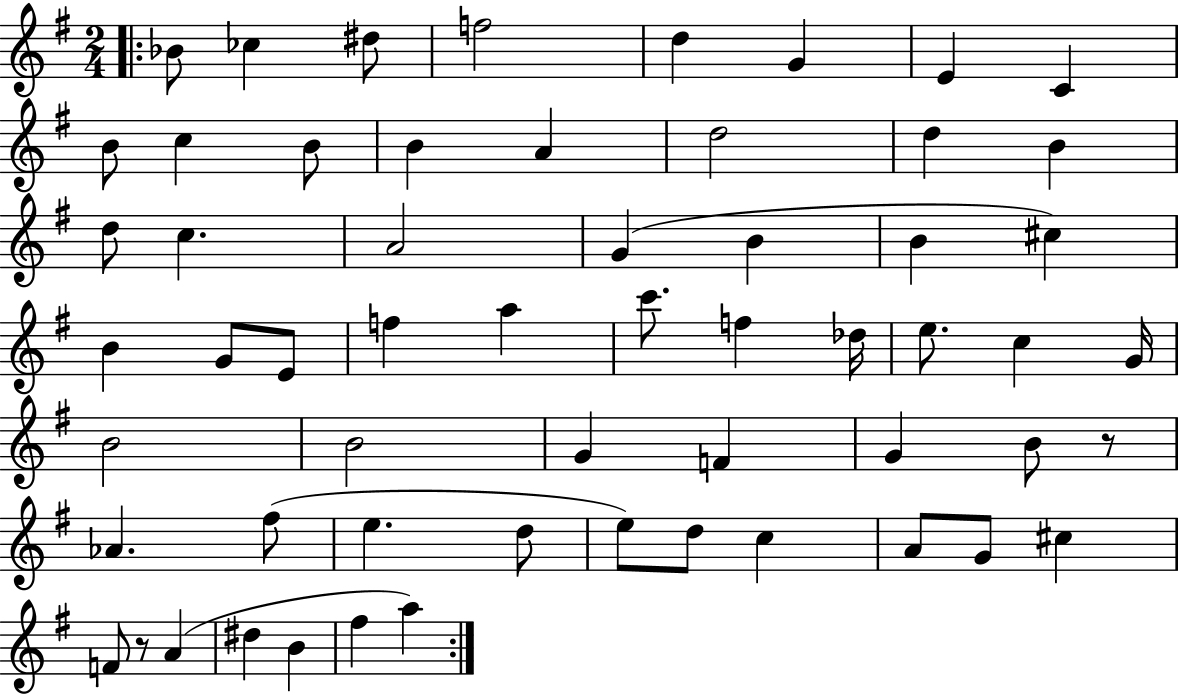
Bb4/e Cb5/q D#5/e F5/h D5/q G4/q E4/q C4/q B4/e C5/q B4/e B4/q A4/q D5/h D5/q B4/q D5/e C5/q. A4/h G4/q B4/q B4/q C#5/q B4/q G4/e E4/e F5/q A5/q C6/e. F5/q Db5/s E5/e. C5/q G4/s B4/h B4/h G4/q F4/q G4/q B4/e R/e Ab4/q. F#5/e E5/q. D5/e E5/e D5/e C5/q A4/e G4/e C#5/q F4/e R/e A4/q D#5/q B4/q F#5/q A5/q